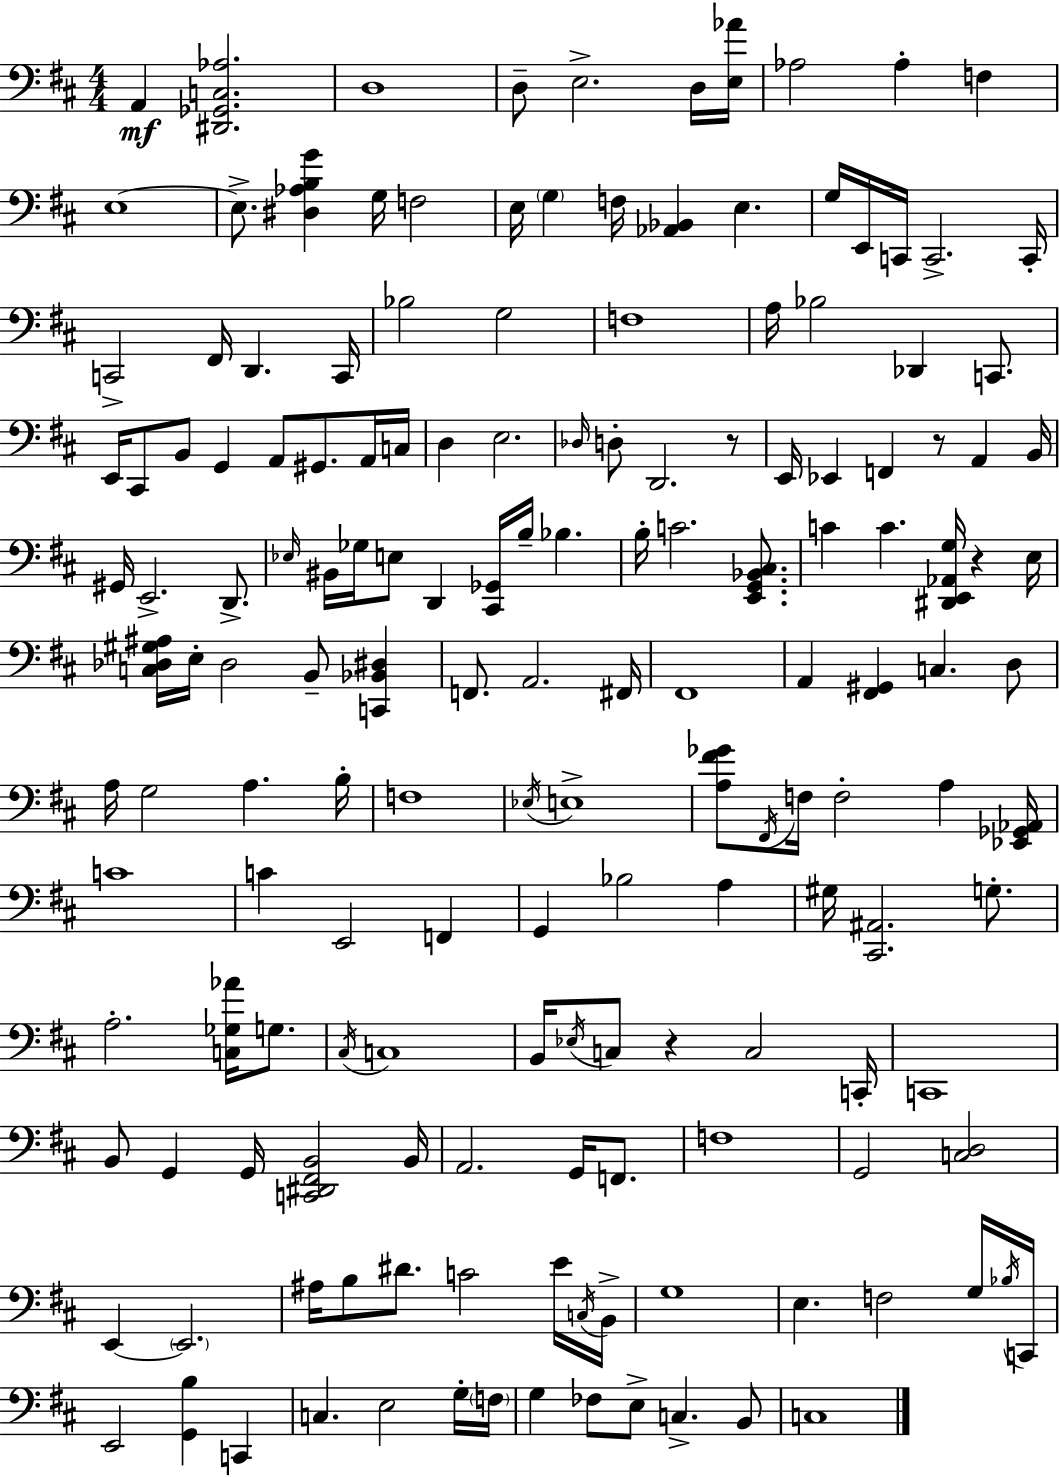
X:1
T:
M:4/4
L:1/8
K:D clef=bass
!mf!A,,2 [^D,,_G,,=C,_A,]6 | D,8 | !tenuto!D, !accent!E,6 D,/2 [E,_A]/2 | _A,4 ._A,2 =F,2 |
E,8- | !accent!E,3/2 [^D,_A,B,G]2 G,/2 =F,4 | E,/2 G,2 =F,/2 [_A,,_B,,]2 E,3 | G,/2 E,,/2 =C,,/2 !accent!=C,,6 .=C,,/2 |
!accent!=C,,4 F,,/2 D,,3 =C,,/2 | _B,4 G,4 | =F,8 | A,/2 _B,4 _D,,2 =C,,3/2 |
E,,/2 C,, B,, G,,2 A,, ^G,,3/2 A,,/2 =C,/2 | D,2 E,6 | {_D,/2} .=D, =D,,6 z | E,,/2 _E,,2 =F,,2 z A,,2 B,,/2 |
^G,,/2 !accent!E,,6 !accent!D,,3/2 | {_E,/2} ^B,,/2 _G,/2 =E, D,,2 [C,,_G,,]/2 !tenuto!=B,/2 _B,3 | .B,/2 =C6 [E,,G,,_B,,^C,]3/2 | =C2 =C3 [^D,,E,,_A,,G,]/2 z2 E,/2 |
[=C,_D,^G,^A,]/2 .E,/2 _D,4 !tenuto!B,, [=C,,_B,,^D,]2 | =F,,3/2 A,,6 ^F,,/2 | F,,8 | A,,2 [F,,^G,,]2 =C,3 D, |
A,/2 G,4 A,3 .B,/2 | =F,8 | {/_E,/2} !accent!=E,8 | [A,F_G] {/F,,/2} =F,/2 .=F,4 A,2 [_E,,_G,,_A,,]/2 |
=C8 | =C2 E,,4 =F,,2 | G,,2 _B,4 A,2 | ^G,/2 [C,,^A,,]6 .=G,3/2 |
.A,6 [=C,_G,_A]/2 =G,3/2 | {/C,/2} =C,8 | B,,/2 {/_E,/2} =C, z2 =C,4 .=C,,/2 | =C,,8 |
B,, G,,2 G,,/2 [=C,,^D,,F,,B,,]4 B,,/2 | A,,6 G,,/2 =F,,3/2 | =F,8 | G,,4 [=C,D,]4 |
E,,2- E,,6 | ^A,/2 B, ^D3/2 =C4 E/2 {/=C,/2} !accent!B,,/2 | G,8 | E,3 =F,4 G,/2 {/_B,/2} =C,,/2 |
E,,4 [G,,B,]2 =C,,2 | =C,3 E,4 .G,/2 =F,/2 | G,2 _F, !accent!E, !accent!=C,3 B,, | =C,8 |]